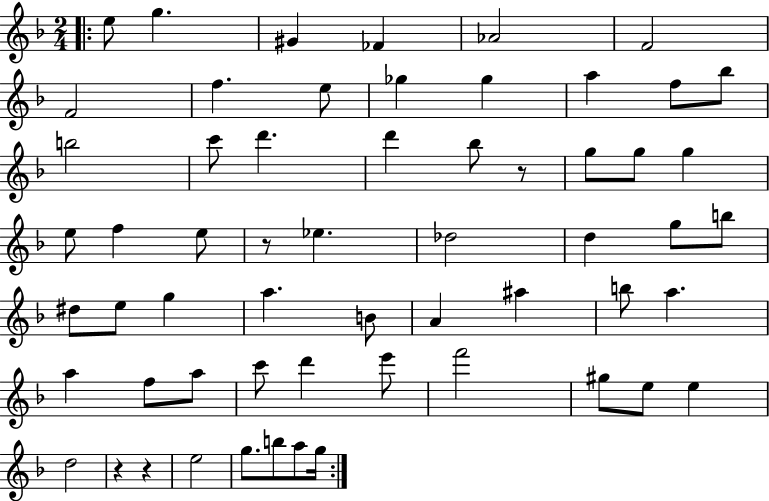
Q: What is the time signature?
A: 2/4